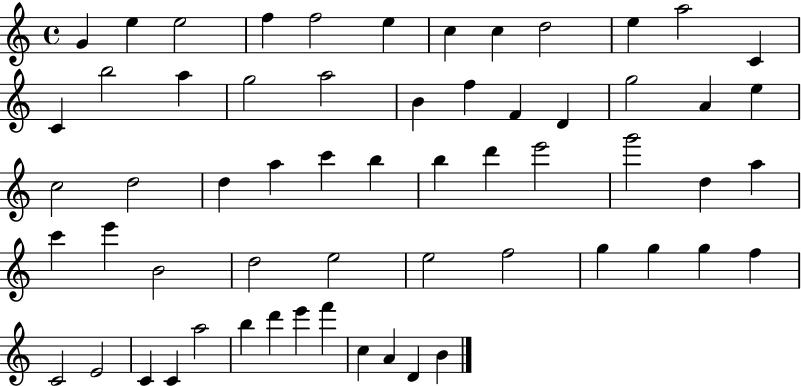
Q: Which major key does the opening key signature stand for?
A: C major